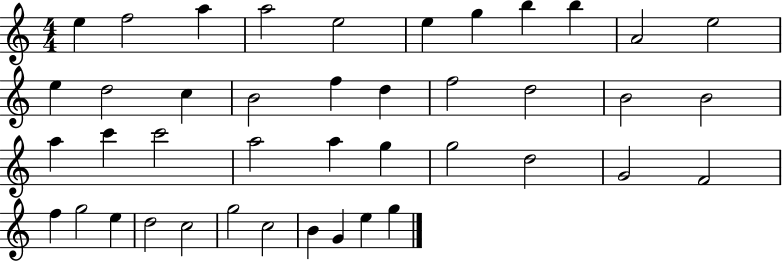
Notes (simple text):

E5/q F5/h A5/q A5/h E5/h E5/q G5/q B5/q B5/q A4/h E5/h E5/q D5/h C5/q B4/h F5/q D5/q F5/h D5/h B4/h B4/h A5/q C6/q C6/h A5/h A5/q G5/q G5/h D5/h G4/h F4/h F5/q G5/h E5/q D5/h C5/h G5/h C5/h B4/q G4/q E5/q G5/q